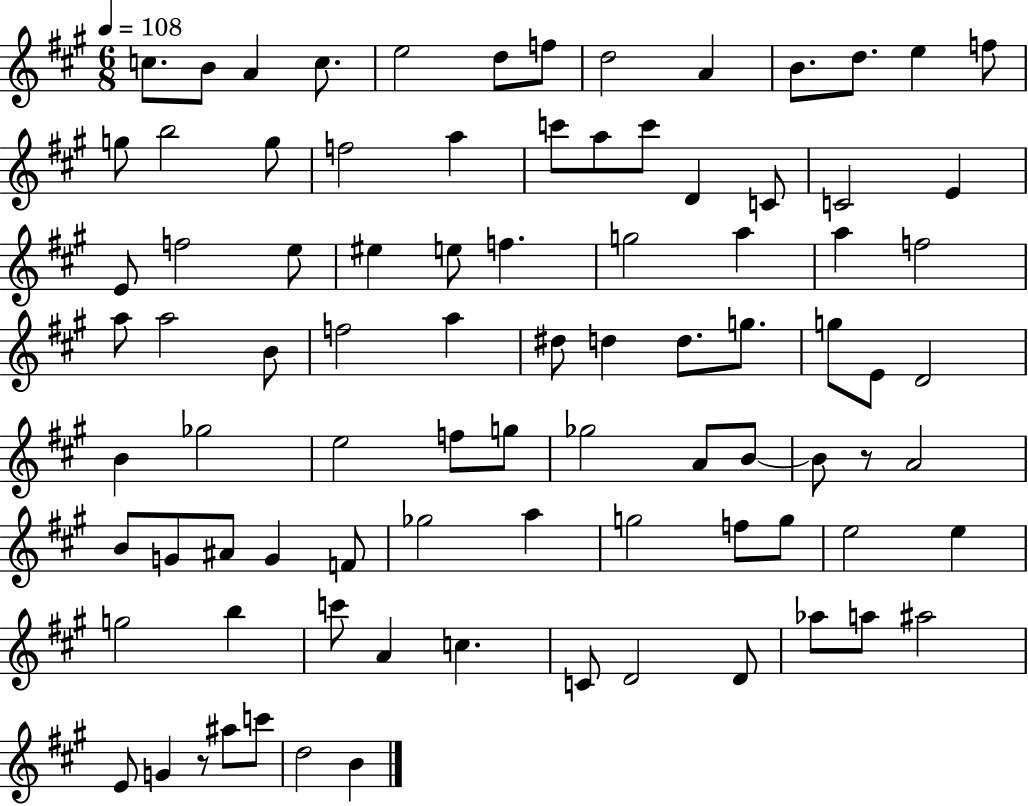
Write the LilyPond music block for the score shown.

{
  \clef treble
  \numericTimeSignature
  \time 6/8
  \key a \major
  \tempo 4 = 108
  c''8. b'8 a'4 c''8. | e''2 d''8 f''8 | d''2 a'4 | b'8. d''8. e''4 f''8 | \break g''8 b''2 g''8 | f''2 a''4 | c'''8 a''8 c'''8 d'4 c'8 | c'2 e'4 | \break e'8 f''2 e''8 | eis''4 e''8 f''4. | g''2 a''4 | a''4 f''2 | \break a''8 a''2 b'8 | f''2 a''4 | dis''8 d''4 d''8. g''8. | g''8 e'8 d'2 | \break b'4 ges''2 | e''2 f''8 g''8 | ges''2 a'8 b'8~ | b'8 r8 a'2 | \break b'8 g'8 ais'8 g'4 f'8 | ges''2 a''4 | g''2 f''8 g''8 | e''2 e''4 | \break g''2 b''4 | c'''8 a'4 c''4. | c'8 d'2 d'8 | aes''8 a''8 ais''2 | \break e'8 g'4 r8 ais''8 c'''8 | d''2 b'4 | \bar "|."
}